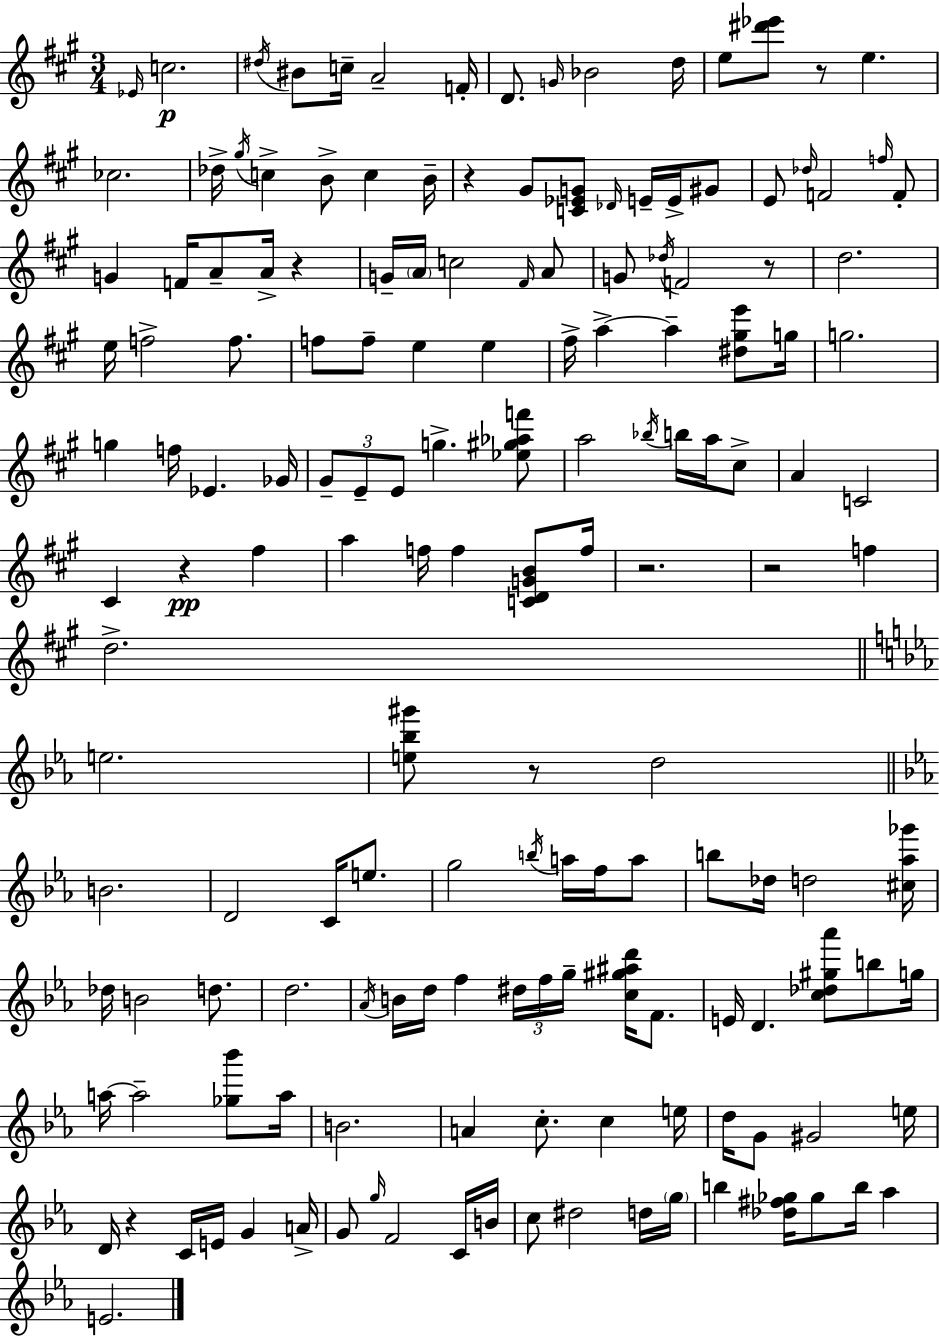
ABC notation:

X:1
T:
M:3/4
L:1/8
K:A
{_E/2} !p!=c6 | {/^d/2} ^B !tenuto!=c/2 !tenuto!A4 .=F/2 | D3/2 {=G/2} _B4 d/2 | e [^d'_e'] z =e3 |
_c6 | !accent!_d/2 {/g/2} !accent!=c2 !accent!B =c2 !tenuto!B/2 | z2 G [=C_E=G] {_D/2} !tenuto!=E/2 !accent!=E/2 ^G | E {_d/2} =F4 {=f/2} .=F |
=G2 =F/2 !tenuto!A !accent!A/2 z2 | !tenuto!=G/2 A/2 =c4 {F/2} A | =G {/_d/2} =F4 z | d6 |
e/2 !accent!=f4 =f3/2 | =f !tenuto!=f e2 e2 | !accent!f/2 !accent!a2- !tenuto!a2 [^dge'] =g/2 | =g6 |
=g2 =f/2 _E3 _G/2 | (3!tenuto!G !tenuto!E E !accent!=g3 [_e^g_a=f'] | a4 {/_b/2} =b/2 a/2 !accent!c | A2 =C4 |
C2 !pp!z2 f2 | a2 =f/2 =f2 [=CD=GB] =f/2 | z6 | z4 =f2 |
!accent!d6 ||
K:Cm
=e6 | [=eb^g'] z d4 ||
K:Eb
=B6 | D4 C/2 =e3/2 | g4 {/=b/2} =a/2 f/2 =a | =b _d/2 =d4 [^ca_g']/2 |
_d/2 =B4 =d3/2 | d6 | {/A/2} =B/2 d/2 f2 (3^d/2 f/2 !tenuto!g/2 [c^g^a=d']/2 F3/2 | =E/2 D3 [c_d^ga'] =b =g/2 |
=a/2- !tenuto!=a4 [_gb'] =a/2 | =B6 | =A2 .c3/2 c2 =e/2 | d/2 G ^G4 =e/2 |
D/2 z2 C/2 =E/2 G2 !accent!=A/2 | G {g/2} F4 C/2 =B/2 | c ^d4 =d/2 g/2 | =b2 [_d^f_g]/2 _g =b/2 a2 |
=E6 |]